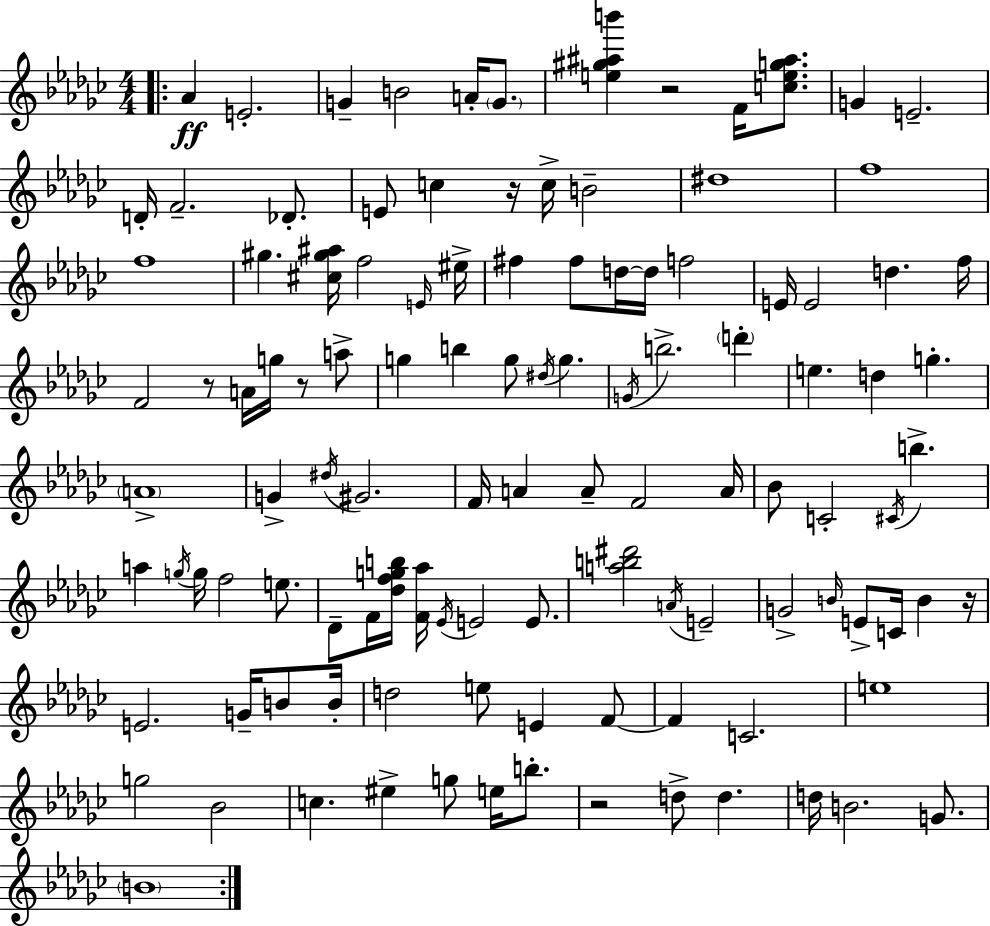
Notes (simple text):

Ab4/q E4/h. G4/q B4/h A4/s G4/e. [E5,G#5,A#5,B6]/q R/h F4/s [C5,E5,G5,A#5]/e. G4/q E4/h. D4/s F4/h. Db4/e. E4/e C5/q R/s C5/s B4/h D#5/w F5/w F5/w G#5/q. [C#5,G#5,A#5]/s F5/h {E4/s} E#5/s F#5/q F#5/e D5/s D5/s F5/h E4/s E4/h D5/q. F5/s F4/h R/e A4/s G5/s R/e A5/e G5/q B5/q G5/e {D#5/s} G5/q. {G4/s} B5/h. D6/q E5/q. D5/q G5/q. A4/w G4/q {D#5/s} G#4/h. F4/s A4/q A4/e F4/h A4/s Bb4/e C4/h {C#4/s} B5/q. A5/q {G5/s} G5/s F5/h E5/e. Db4/e F4/s [Db5,F5,G5,B5]/s [F4,Ab5]/s {Eb4/s} E4/h E4/e. [A5,B5,D#6]/h {A4/s} E4/h G4/h {B4/s} E4/e C4/s B4/q R/s E4/h. G4/s B4/e B4/s D5/h E5/e E4/q F4/e F4/q C4/h. E5/w G5/h Bb4/h C5/q. E#5/q G5/e E5/s B5/e. R/h D5/e D5/q. D5/s B4/h. G4/e. B4/w